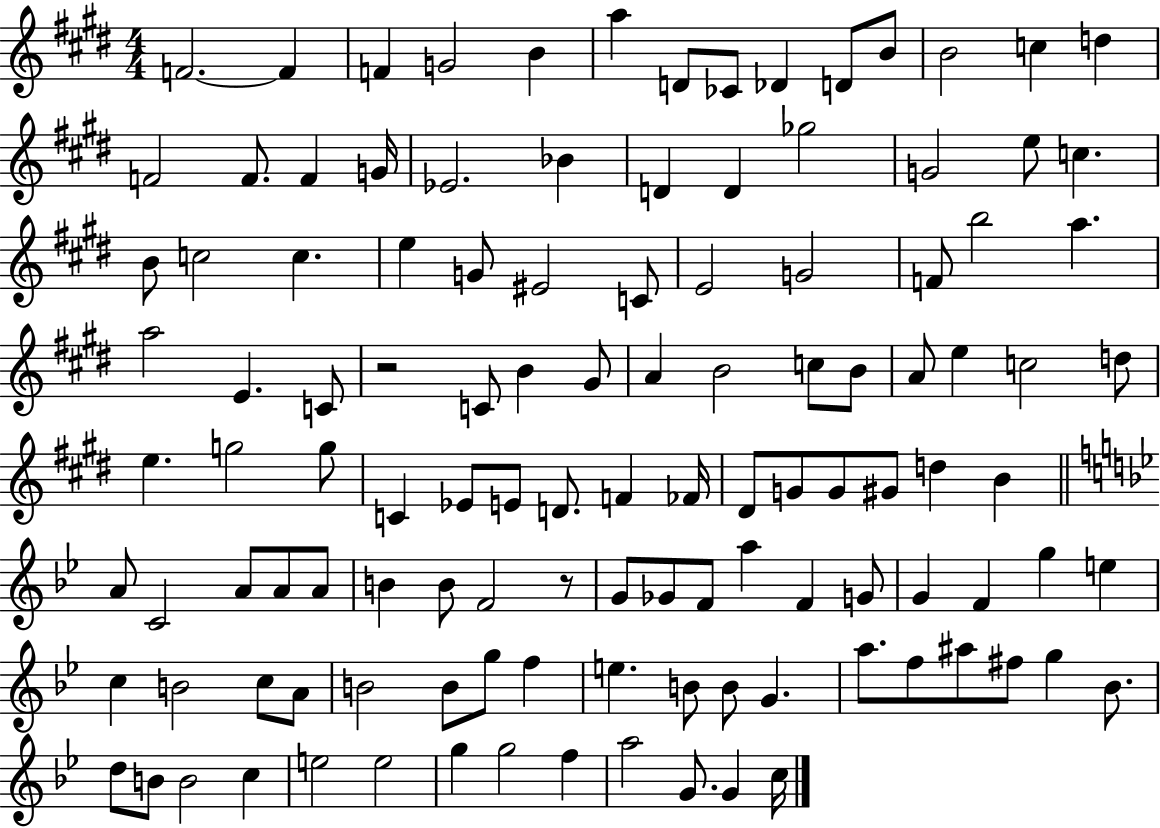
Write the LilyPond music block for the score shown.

{
  \clef treble
  \numericTimeSignature
  \time 4/4
  \key e \major
  f'2.~ f'4 | f'4 g'2 b'4 | a''4 d'8 ces'8 des'4 d'8 b'8 | b'2 c''4 d''4 | \break f'2 f'8. f'4 g'16 | ees'2. bes'4 | d'4 d'4 ges''2 | g'2 e''8 c''4. | \break b'8 c''2 c''4. | e''4 g'8 eis'2 c'8 | e'2 g'2 | f'8 b''2 a''4. | \break a''2 e'4. c'8 | r2 c'8 b'4 gis'8 | a'4 b'2 c''8 b'8 | a'8 e''4 c''2 d''8 | \break e''4. g''2 g''8 | c'4 ees'8 e'8 d'8. f'4 fes'16 | dis'8 g'8 g'8 gis'8 d''4 b'4 | \bar "||" \break \key bes \major a'8 c'2 a'8 a'8 a'8 | b'4 b'8 f'2 r8 | g'8 ges'8 f'8 a''4 f'4 g'8 | g'4 f'4 g''4 e''4 | \break c''4 b'2 c''8 a'8 | b'2 b'8 g''8 f''4 | e''4. b'8 b'8 g'4. | a''8. f''8 ais''8 fis''8 g''4 bes'8. | \break d''8 b'8 b'2 c''4 | e''2 e''2 | g''4 g''2 f''4 | a''2 g'8. g'4 c''16 | \break \bar "|."
}